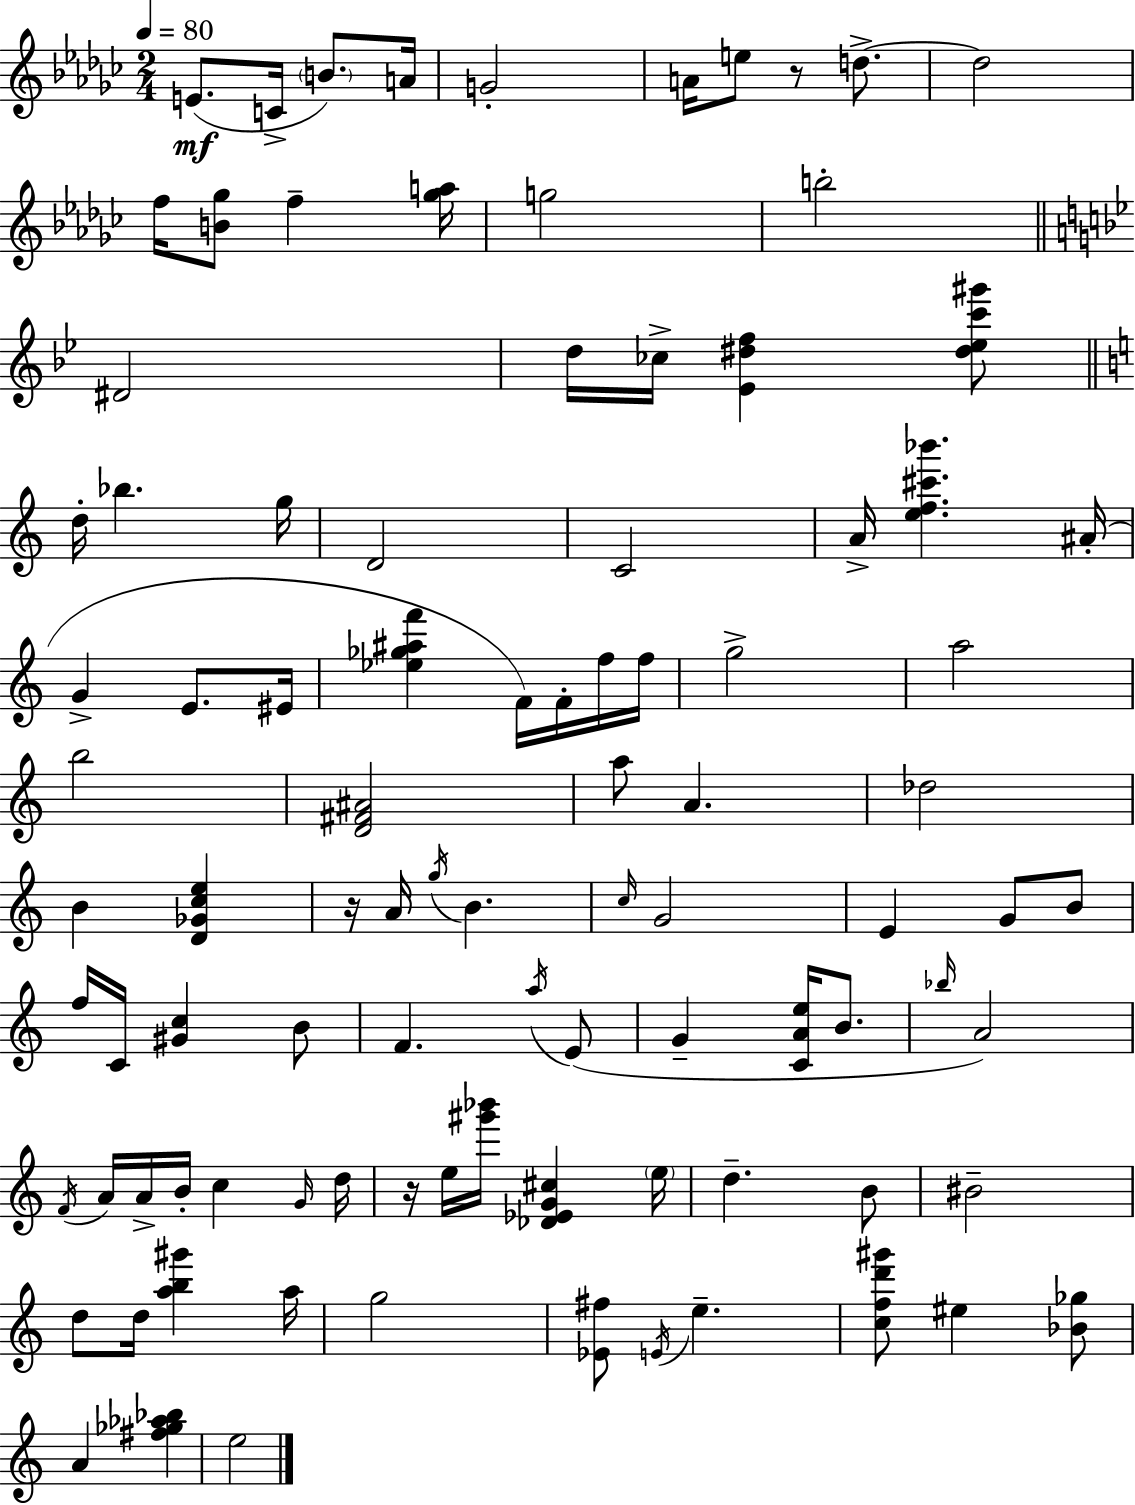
E4/e. C4/s B4/e. A4/s G4/h A4/s E5/e R/e D5/e. D5/h F5/s [B4,Gb5]/e F5/q [Gb5,A5]/s G5/h B5/h D#4/h D5/s Cb5/s [Eb4,D#5,F5]/q [D#5,Eb5,C6,G#6]/e D5/s Bb5/q. G5/s D4/h C4/h A4/s [E5,F5,C#6,Bb6]/q. A#4/s G4/q E4/e. E#4/s [Eb5,Gb5,A#5,F6]/q F4/s F4/s F5/s F5/s G5/h A5/h B5/h [D4,F#4,A#4]/h A5/e A4/q. Db5/h B4/q [D4,Gb4,C5,E5]/q R/s A4/s {G5/s} B4/q. {C5/s} G4/h E4/q G4/e B4/e F5/s C4/s [G#4,C5]/q B4/e F4/q. {A5/s} E4/e G4/q [C4,A4,E5]/s B4/e. {Bb5/s} A4/h {F4/s} A4/s A4/s B4/s C5/q {G4/s} D5/s R/s E5/s [G#6,Bb6]/s [Db4,Eb4,G4,C#5]/q E5/s D5/q. B4/e B#4/h D5/e D5/s [A5,B5,G#6]/q A5/s G5/h [Eb4,F#5]/e {E4/s} E5/q. [C5,F5,D6,G#6]/e E#5/q [Bb4,Gb5]/e A4/q [F#5,Gb5,Ab5,Bb5]/q E5/h